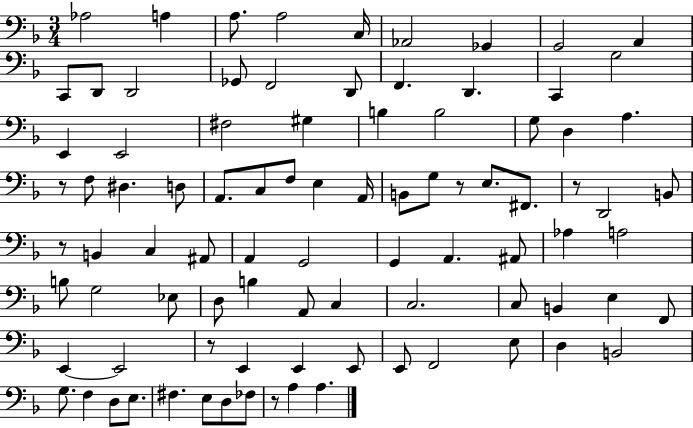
Ab3/h A3/q A3/e. A3/h C3/s Ab2/h Gb2/q G2/h A2/q C2/e D2/e D2/h Gb2/e F2/h D2/e F2/q. D2/q. C2/q G3/h E2/q E2/h F#3/h G#3/q B3/q B3/h G3/e D3/q A3/q. R/e F3/e D#3/q. D3/e A2/e. C3/e F3/e E3/q A2/s B2/e G3/e R/e E3/e. F#2/e. R/e D2/h B2/e R/e B2/q C3/q A#2/e A2/q G2/h G2/q A2/q. A#2/e Ab3/q A3/h B3/e G3/h Eb3/e D3/e B3/q A2/e C3/q C3/h. C3/e B2/q E3/q F2/e E2/q E2/h R/e E2/q E2/q E2/e E2/e F2/h E3/e D3/q B2/h G3/e. F3/q D3/e E3/e. F#3/q. E3/e D3/e Fb3/e R/e A3/q A3/q.